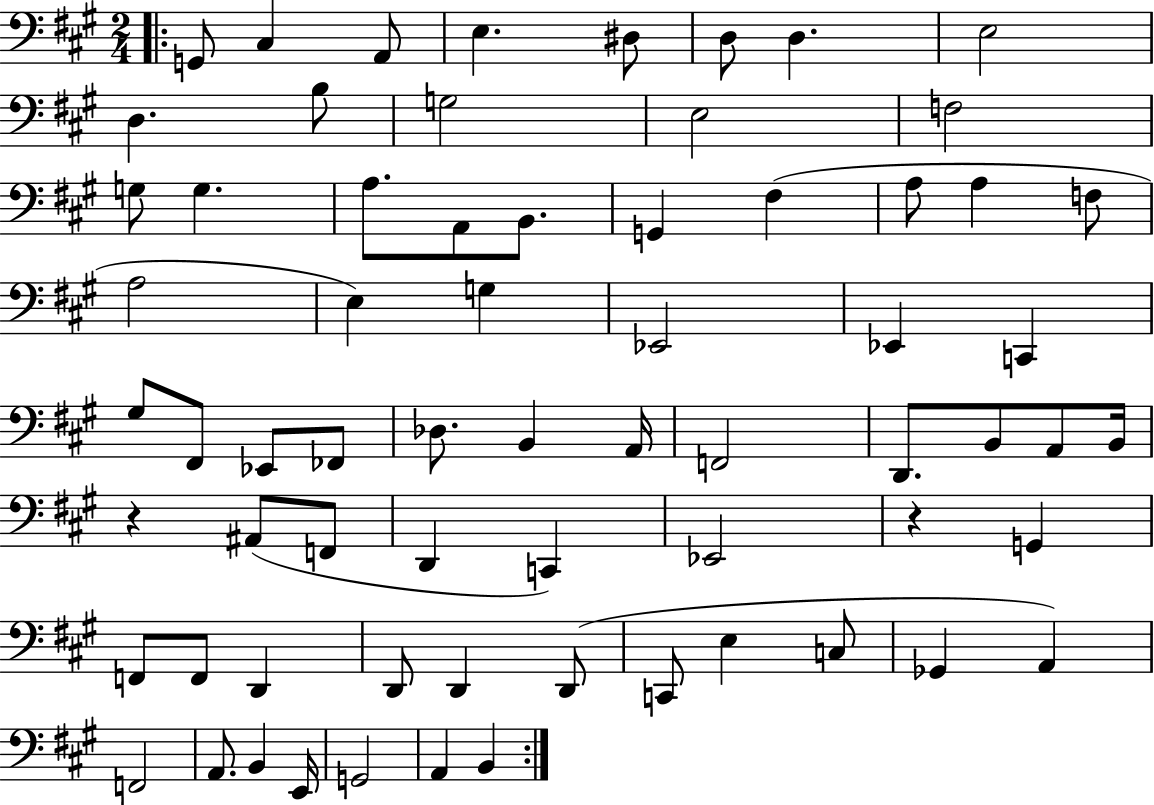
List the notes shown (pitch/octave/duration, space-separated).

G2/e C#3/q A2/e E3/q. D#3/e D3/e D3/q. E3/h D3/q. B3/e G3/h E3/h F3/h G3/e G3/q. A3/e. A2/e B2/e. G2/q F#3/q A3/e A3/q F3/e A3/h E3/q G3/q Eb2/h Eb2/q C2/q G#3/e F#2/e Eb2/e Fb2/e Db3/e. B2/q A2/s F2/h D2/e. B2/e A2/e B2/s R/q A#2/e F2/e D2/q C2/q Eb2/h R/q G2/q F2/e F2/e D2/q D2/e D2/q D2/e C2/e E3/q C3/e Gb2/q A2/q F2/h A2/e. B2/q E2/s G2/h A2/q B2/q